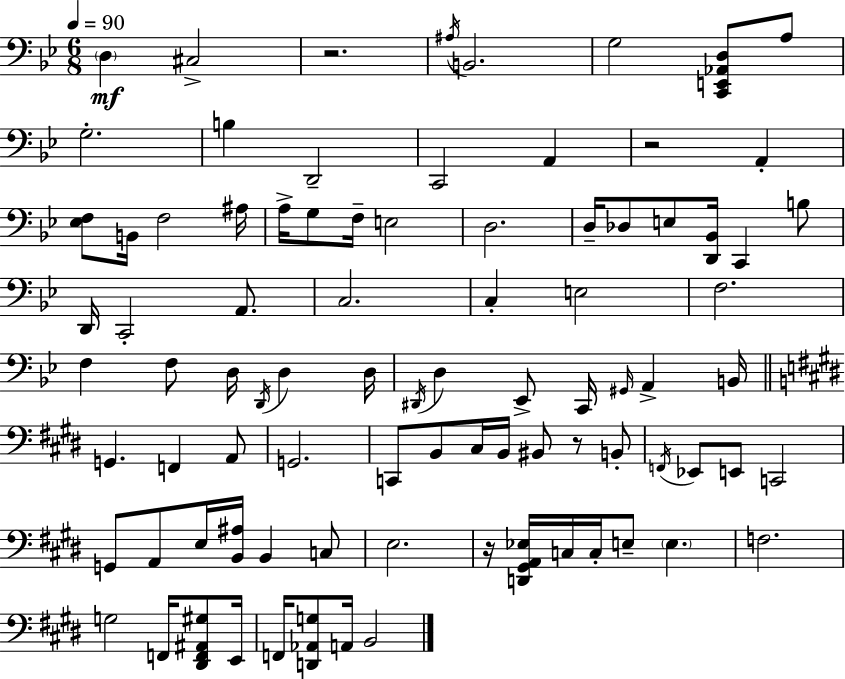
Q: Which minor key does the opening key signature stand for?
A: G minor